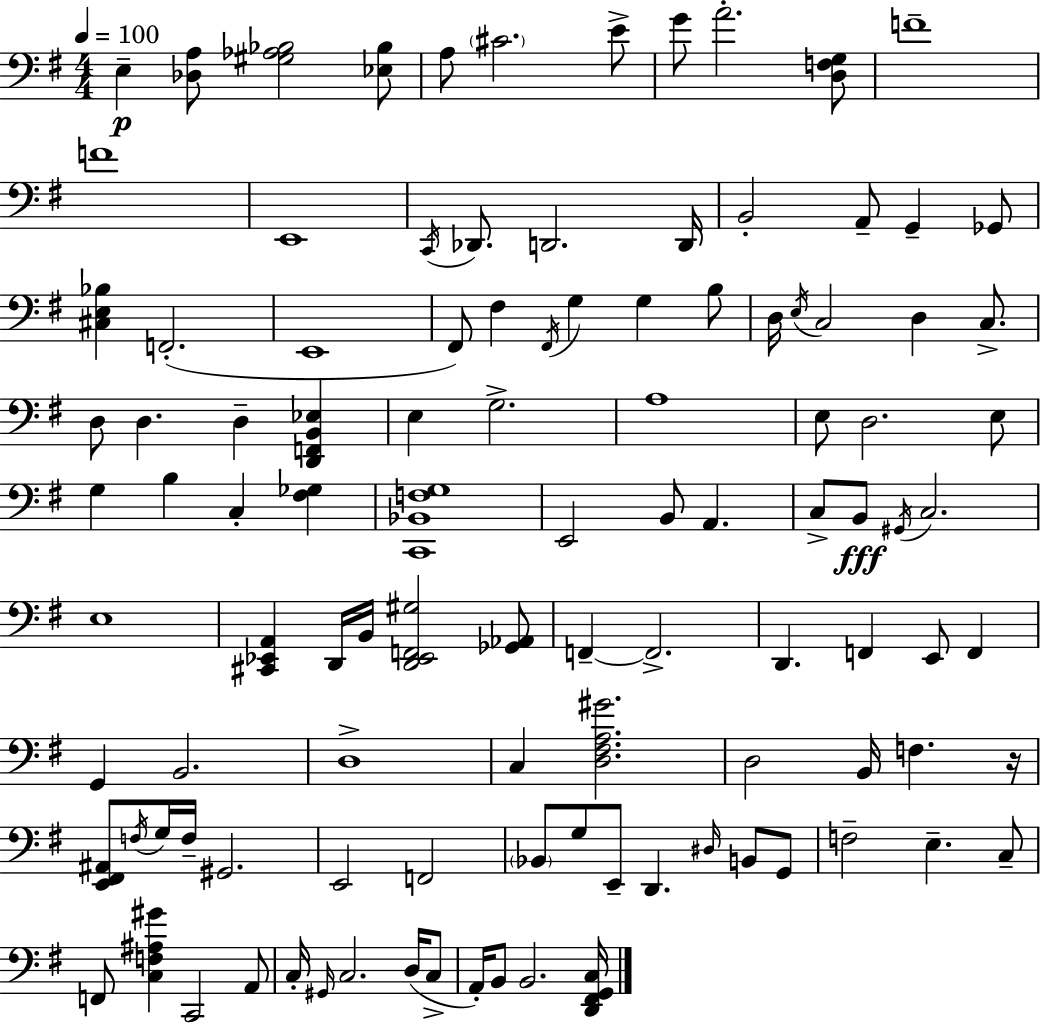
{
  \clef bass
  \numericTimeSignature
  \time 4/4
  \key g \major
  \tempo 4 = 100
  e4--\p <des a>8 <gis aes bes>2 <ees bes>8 | a8 \parenthesize cis'2. e'8-> | g'8 a'2.-. <d f g>8 | f'1-- | \break f'1 | e,1 | \acciaccatura { c,16 } des,8. d,2. d,16 | b,2-. a,8-- g,4-- ges,8 | \break <cis e bes>4 f,2.-.( | e,1 | fis,8) fis4 \acciaccatura { fis,16 } g4 g4 b8 | d16 \acciaccatura { e16 } c2 d4 c8.-> | \break d8 d4. d4-- <d, f, b, ees>4 | e4 g2.-> | a1 | e8 d2. e8 | \break g4 b4 c4-. <fis ges>4 | <c, bes, f g>1 | e,2 b,8 a,4. | c8-> b,8\fff \acciaccatura { gis,16 } c2. | \break e1 | <cis, ees, a,>4 d,16 b,16 <d, ees, f, gis>2 <ges, aes,>8 | f,4--~ f,2.-> | d,4. f,4 e,8 f,4 | \break g,4 b,2. | d1-> | c4 <d fis a gis'>2. | d2 b,16 f4. r16 | \break <e, fis, ais,>8 \acciaccatura { f16 } g16 f16-- gis,2. | e,2 f,2 | \parenthesize bes,8 g8 e,8-- d,4. \grace { dis16 } b,8 g,8 | f2-- e4.-- c8-- | \break f,8 <c f ais gis'>4 c,2 a,8 | c16-. \grace { gis,16 } c2. d16( c8-> | a,16-.) b,8 b,2. <d, fis, g, c>16 | \bar "|."
}